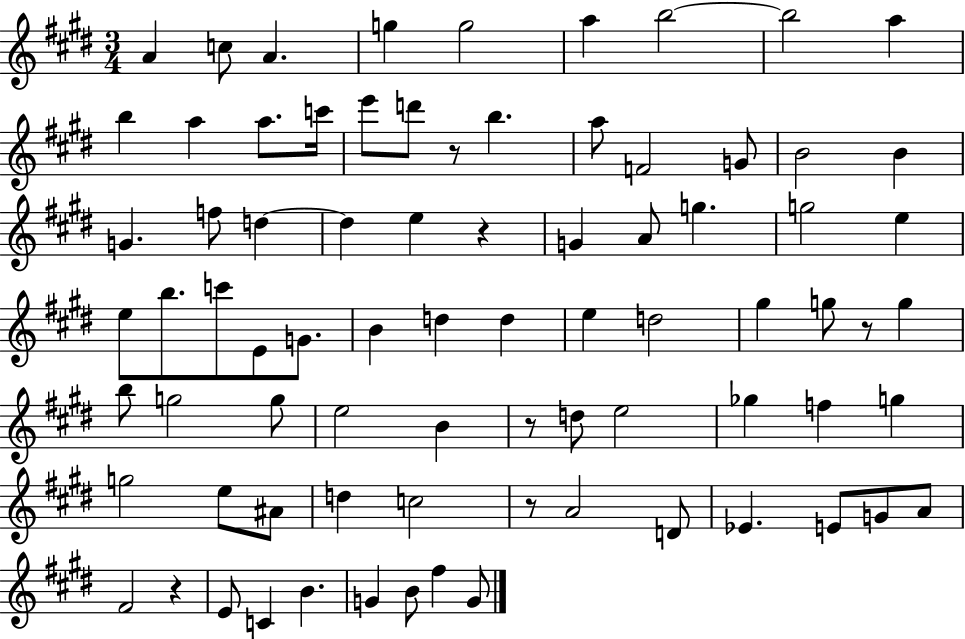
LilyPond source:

{
  \clef treble
  \numericTimeSignature
  \time 3/4
  \key e \major
  a'4 c''8 a'4. | g''4 g''2 | a''4 b''2~ | b''2 a''4 | \break b''4 a''4 a''8. c'''16 | e'''8 d'''8 r8 b''4. | a''8 f'2 g'8 | b'2 b'4 | \break g'4. f''8 d''4~ | d''4 e''4 r4 | g'4 a'8 g''4. | g''2 e''4 | \break e''8 b''8. c'''8 e'8 g'8. | b'4 d''4 d''4 | e''4 d''2 | gis''4 g''8 r8 g''4 | \break b''8 g''2 g''8 | e''2 b'4 | r8 d''8 e''2 | ges''4 f''4 g''4 | \break g''2 e''8 ais'8 | d''4 c''2 | r8 a'2 d'8 | ees'4. e'8 g'8 a'8 | \break fis'2 r4 | e'8 c'4 b'4. | g'4 b'8 fis''4 g'8 | \bar "|."
}